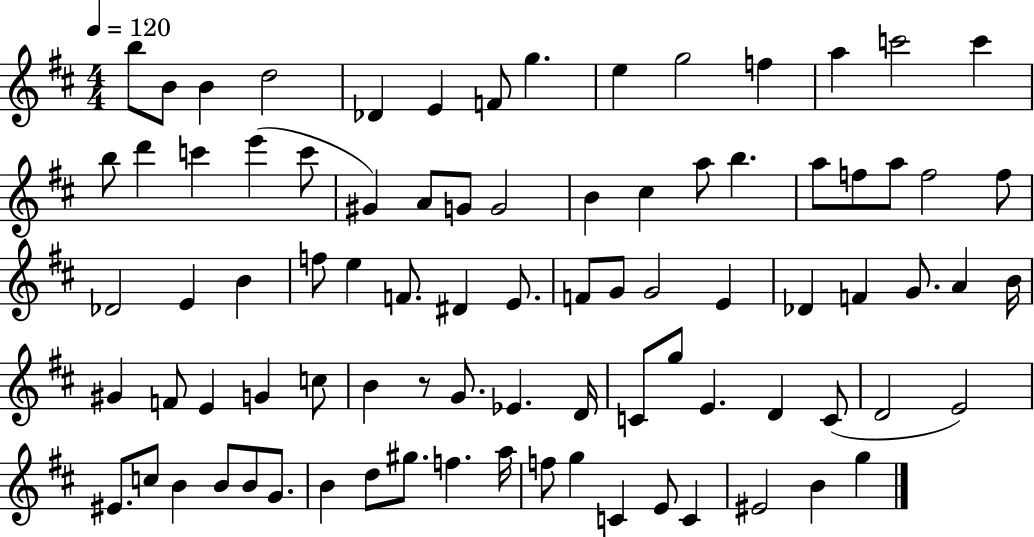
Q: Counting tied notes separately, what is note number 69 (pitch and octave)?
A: B4